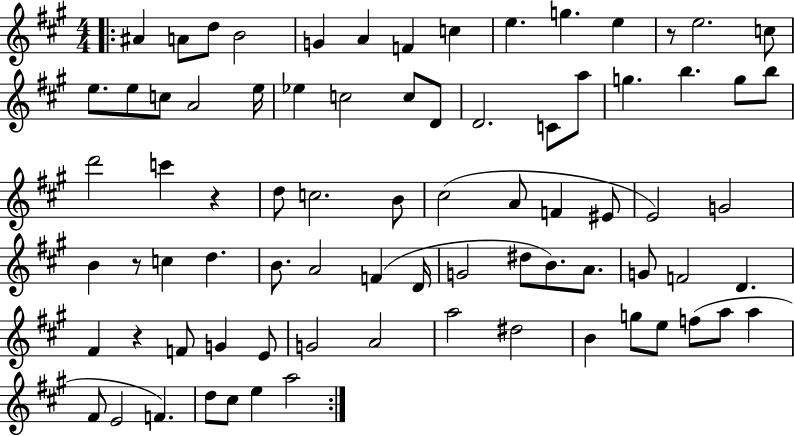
{
  \clef treble
  \numericTimeSignature
  \time 4/4
  \key a \major
  \repeat volta 2 { \bar ".|:" ais'4 a'8 d''8 b'2 | g'4 a'4 f'4 c''4 | e''4. g''4. e''4 | r8 e''2. c''8 | \break e''8. e''8 c''8 a'2 e''16 | ees''4 c''2 c''8 d'8 | d'2. c'8 a''8 | g''4. b''4. g''8 b''8 | \break d'''2 c'''4 r4 | d''8 c''2. b'8 | cis''2( a'8 f'4 eis'8 | e'2) g'2 | \break b'4 r8 c''4 d''4. | b'8. a'2 f'4( d'16 | g'2 dis''8 b'8.) a'8. | g'8 f'2 d'4. | \break fis'4 r4 f'8 g'4 e'8 | g'2 a'2 | a''2 dis''2 | b'4 g''8 e''8 f''8( a''8 a''4 | \break fis'8 e'2 f'4.) | d''8 cis''8 e''4 a''2 | }
}